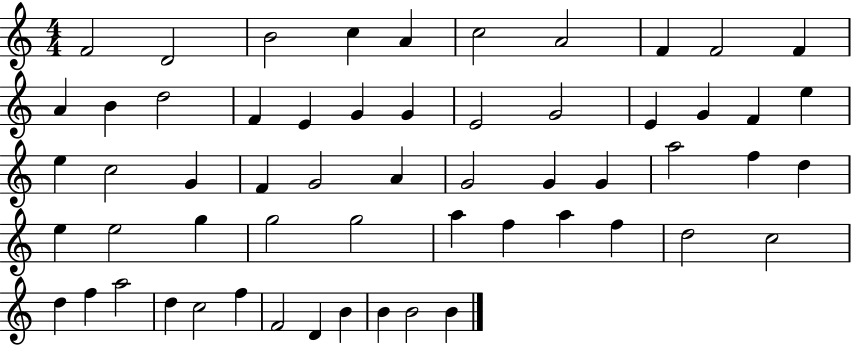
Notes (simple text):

F4/h D4/h B4/h C5/q A4/q C5/h A4/h F4/q F4/h F4/q A4/q B4/q D5/h F4/q E4/q G4/q G4/q E4/h G4/h E4/q G4/q F4/q E5/q E5/q C5/h G4/q F4/q G4/h A4/q G4/h G4/q G4/q A5/h F5/q D5/q E5/q E5/h G5/q G5/h G5/h A5/q F5/q A5/q F5/q D5/h C5/h D5/q F5/q A5/h D5/q C5/h F5/q F4/h D4/q B4/q B4/q B4/h B4/q